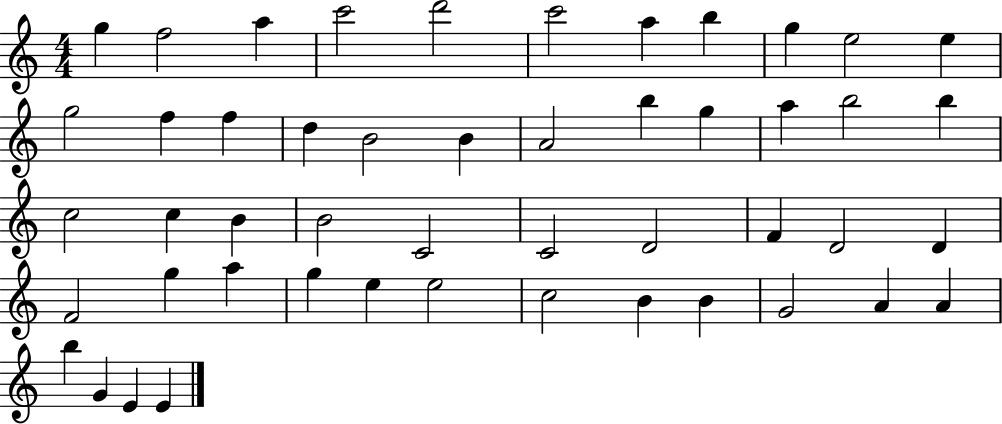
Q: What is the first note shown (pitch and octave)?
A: G5